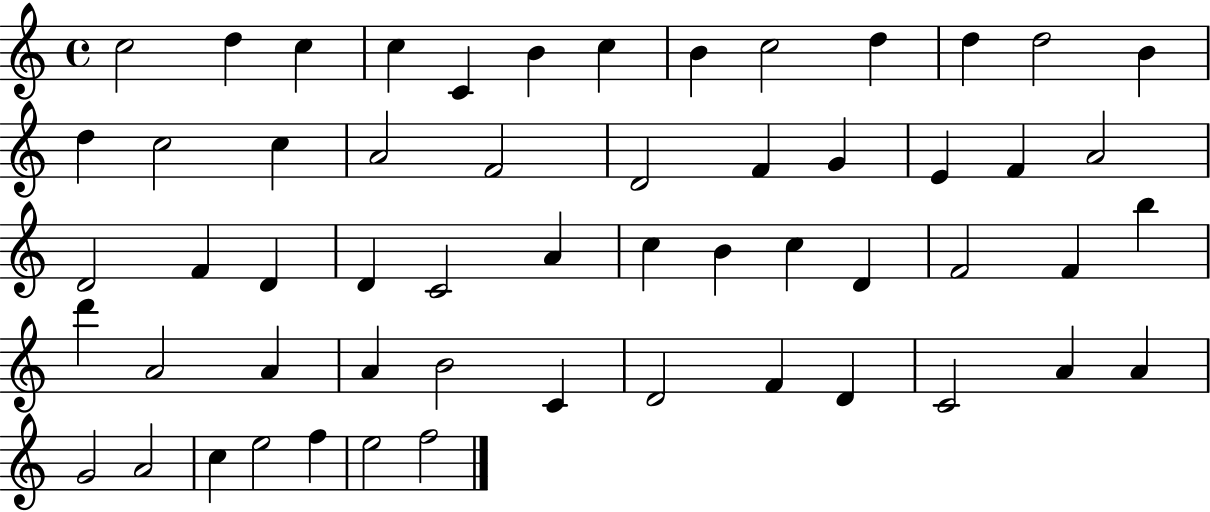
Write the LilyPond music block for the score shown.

{
  \clef treble
  \time 4/4
  \defaultTimeSignature
  \key c \major
  c''2 d''4 c''4 | c''4 c'4 b'4 c''4 | b'4 c''2 d''4 | d''4 d''2 b'4 | \break d''4 c''2 c''4 | a'2 f'2 | d'2 f'4 g'4 | e'4 f'4 a'2 | \break d'2 f'4 d'4 | d'4 c'2 a'4 | c''4 b'4 c''4 d'4 | f'2 f'4 b''4 | \break d'''4 a'2 a'4 | a'4 b'2 c'4 | d'2 f'4 d'4 | c'2 a'4 a'4 | \break g'2 a'2 | c''4 e''2 f''4 | e''2 f''2 | \bar "|."
}